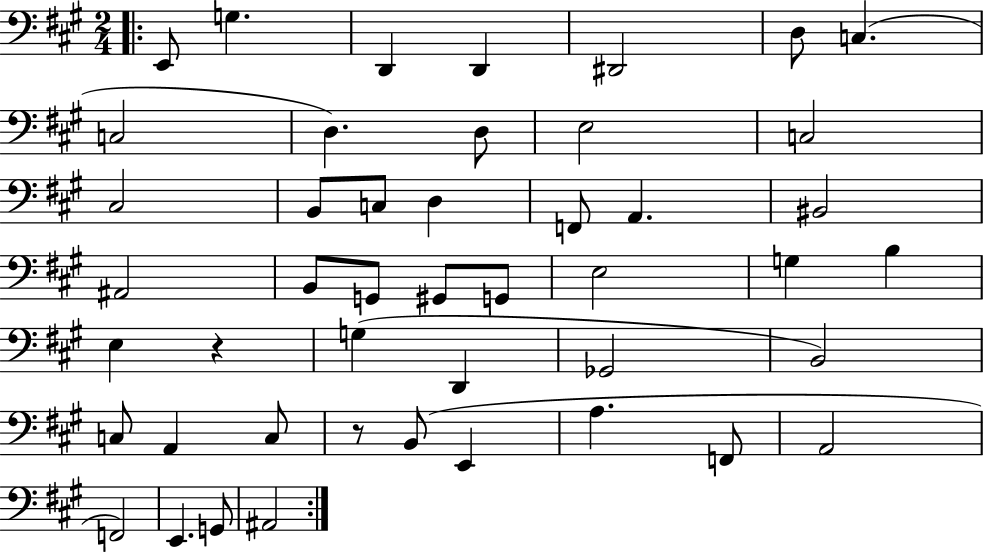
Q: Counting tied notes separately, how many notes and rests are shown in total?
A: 46